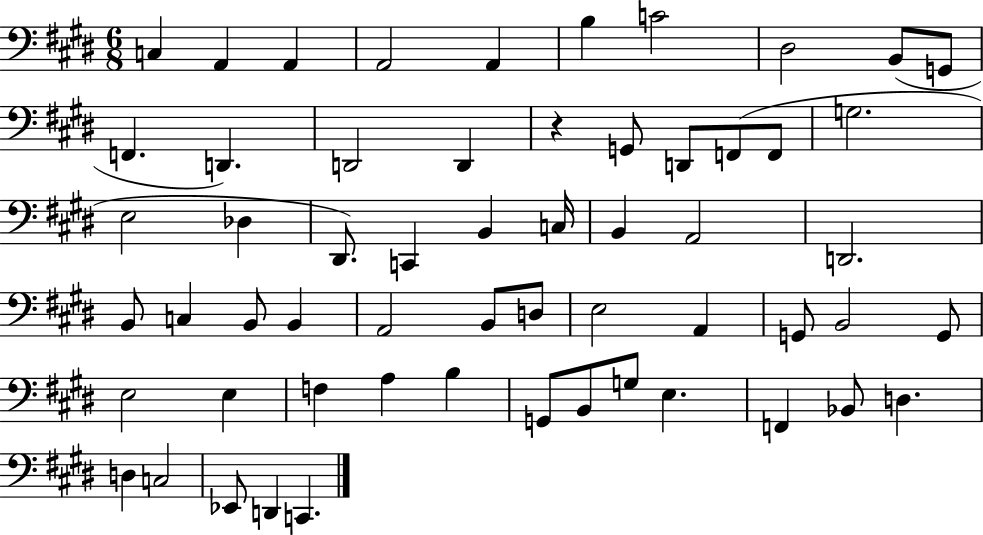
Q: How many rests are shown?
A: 1